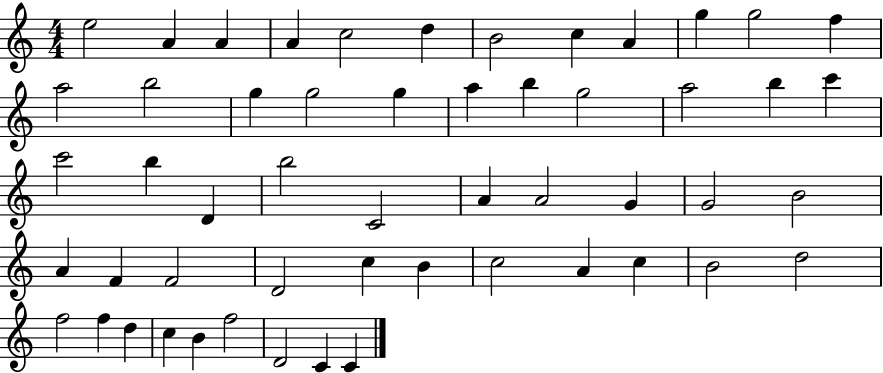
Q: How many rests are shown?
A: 0